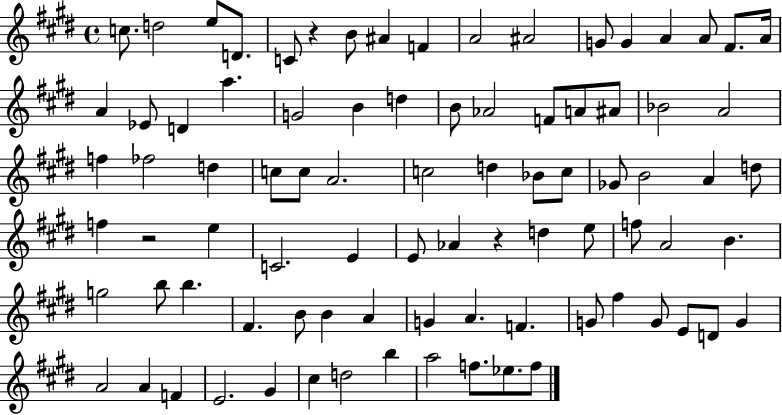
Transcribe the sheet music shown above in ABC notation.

X:1
T:
M:C
L:1/8
K:E
=c3/2 =d4 e =D3/2 | =C z2 B ^A2 =F2 | A4 ^A4 | =G =G2 A2 A F3/2 A/2 |
A2 _E =D2 a3 | =G4 B2 =d2 | B _A4 =F =A ^A | _B4 A4 |
=f2 _f4 =d2 | =c =c A6 | =c4 =d2 _B =c | _G B4 A2 =d |
=f2 z4 e2 | =C6 E2 | E _A2 z2 =d2 e | =f A4 B3 |
=g4 b b3 | F3 B B2 A2 | =G2 A3 =F3 | =G f2 =G E =D =G2 |
A4 A2 =F2 | E6 G2 | c2 =d4 b2 | a4 =f3/2 _e3/2 =f |]